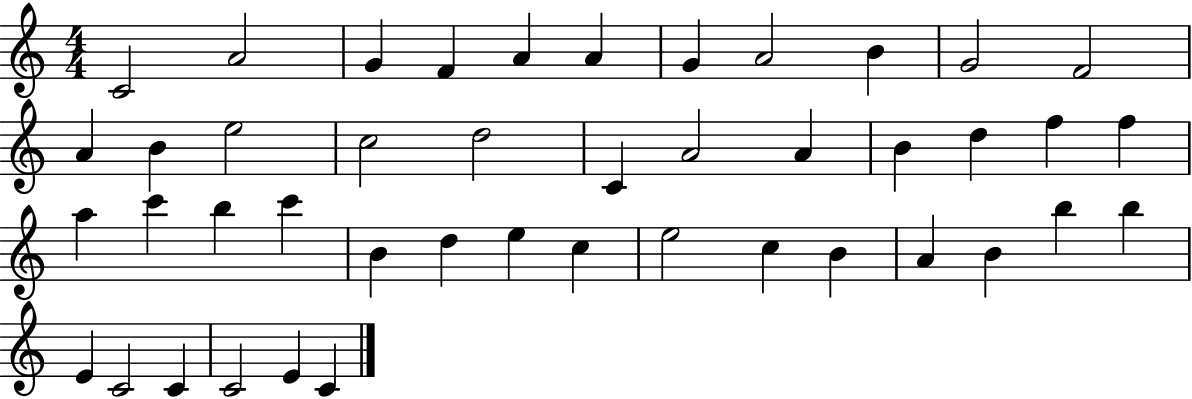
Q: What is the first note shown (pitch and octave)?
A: C4